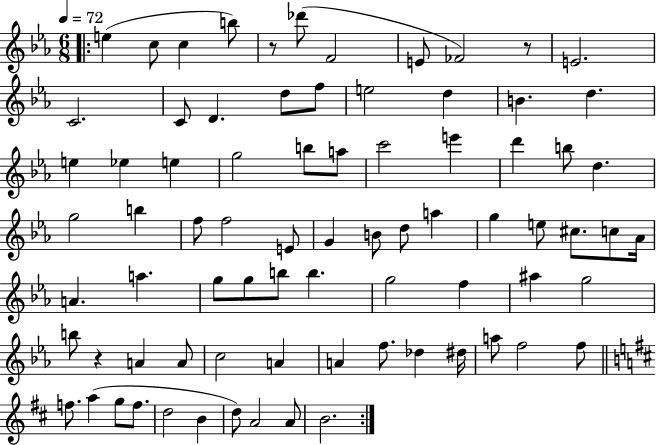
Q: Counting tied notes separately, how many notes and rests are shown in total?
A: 78